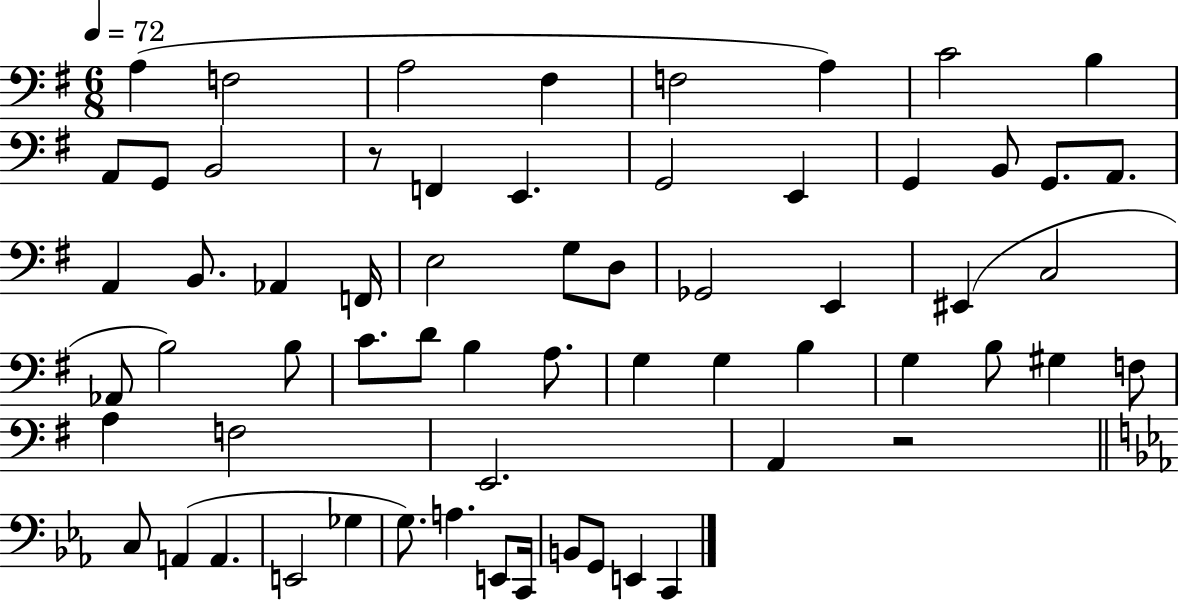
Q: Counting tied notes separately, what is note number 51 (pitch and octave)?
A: A2